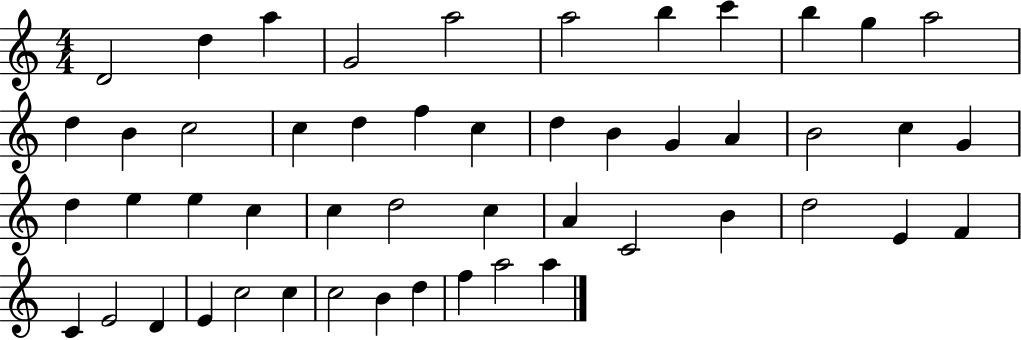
{
  \clef treble
  \numericTimeSignature
  \time 4/4
  \key c \major
  d'2 d''4 a''4 | g'2 a''2 | a''2 b''4 c'''4 | b''4 g''4 a''2 | \break d''4 b'4 c''2 | c''4 d''4 f''4 c''4 | d''4 b'4 g'4 a'4 | b'2 c''4 g'4 | \break d''4 e''4 e''4 c''4 | c''4 d''2 c''4 | a'4 c'2 b'4 | d''2 e'4 f'4 | \break c'4 e'2 d'4 | e'4 c''2 c''4 | c''2 b'4 d''4 | f''4 a''2 a''4 | \break \bar "|."
}